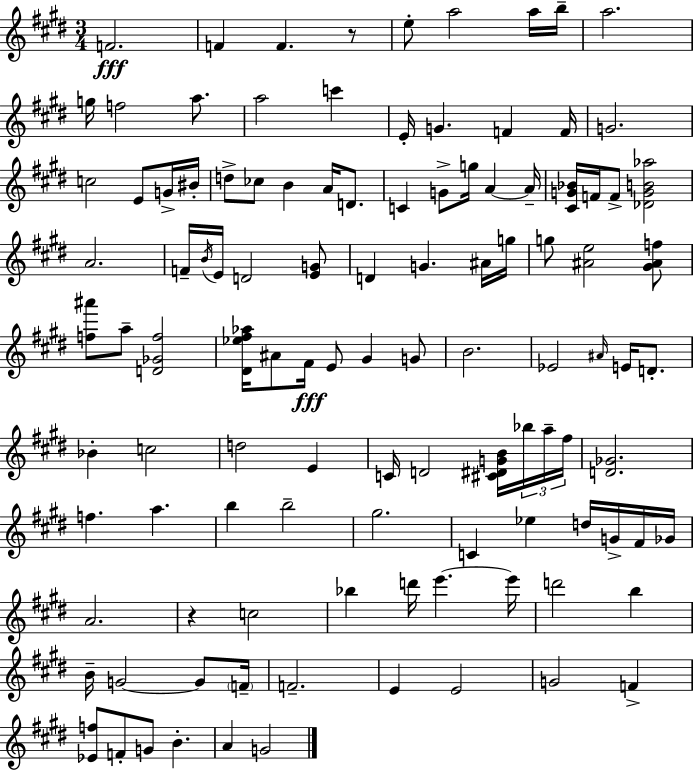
F4/h. F4/q F4/q. R/e E5/e A5/h A5/s B5/s A5/h. G5/s F5/h A5/e. A5/h C6/q E4/s G4/q. F4/q F4/s G4/h. C5/h E4/e G4/s B#4/s D5/e Cb5/e B4/q A4/s D4/e. C4/q G4/e G5/s A4/q A4/s [C#4,G4,Bb4]/s F4/s F4/e [Db4,G4,B4,Ab5]/h A4/h. F4/s {B4/s} E4/s D4/h [E4,G4]/e D4/q G4/q. A#4/s G5/s G5/e [A#4,E5]/h [G#4,A#4,F5]/e [F5,A#6]/e A5/e [D4,Gb4,F5]/h [D#4,Eb5,F#5,Ab5]/s A#4/e F#4/s E4/e G#4/q G4/e B4/h. Eb4/h {A#4/s} E4/s D4/e. Bb4/q C5/h D5/h E4/q C4/s D4/h [C#4,D#4,G4,B4]/s 3(Bb5/s A5/s F#5/s) [D4,Gb4]/h. F5/q. A5/q. B5/q B5/h G#5/h. C4/q Eb5/q D5/s G4/s F#4/s Gb4/s A4/h. R/q C5/h Bb5/q D6/s E6/q. E6/s D6/h B5/q B4/s G4/h G4/e F4/s F4/h. E4/q E4/h G4/h F4/q [Eb4,F5]/e F4/e G4/e B4/q. A4/q G4/h